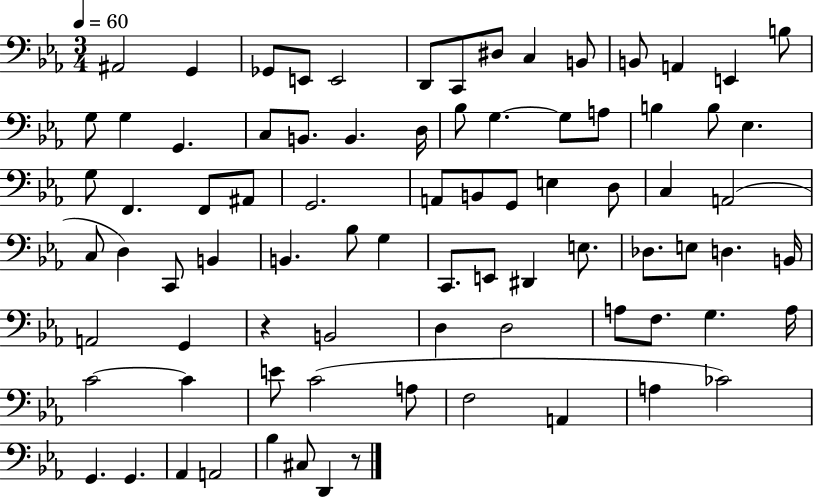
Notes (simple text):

A#2/h G2/q Gb2/e E2/e E2/h D2/e C2/e D#3/e C3/q B2/e B2/e A2/q E2/q B3/e G3/e G3/q G2/q. C3/e B2/e. B2/q. D3/s Bb3/e G3/q. G3/e A3/e B3/q B3/e Eb3/q. G3/e F2/q. F2/e A#2/e G2/h. A2/e B2/e G2/e E3/q D3/e C3/q A2/h C3/e D3/q C2/e B2/q B2/q. Bb3/e G3/q C2/e. E2/e D#2/q E3/e. Db3/e. E3/e D3/q. B2/s A2/h G2/q R/q B2/h D3/q D3/h A3/e F3/e. G3/q. A3/s C4/h C4/q E4/e C4/h A3/e F3/h A2/q A3/q Cb4/h G2/q. G2/q. Ab2/q A2/h Bb3/q C#3/e D2/q R/e